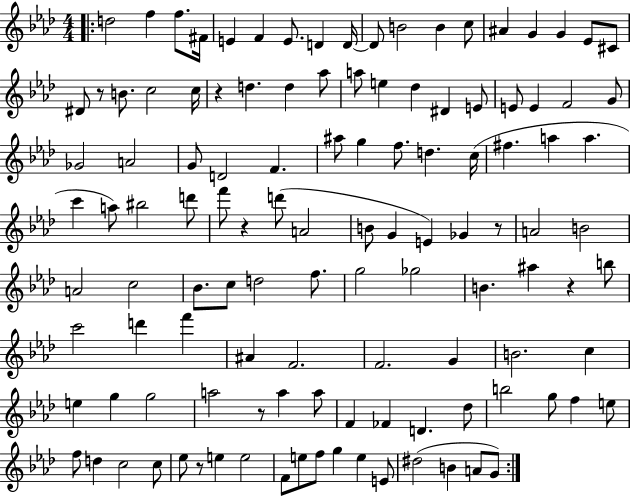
D5/h F5/q F5/e. F#4/s E4/q F4/q E4/e. D4/q D4/s D4/e B4/h B4/q C5/e A#4/q G4/q G4/q Eb4/e C#4/e D#4/e R/e B4/e. C5/h C5/s R/q D5/q. D5/q Ab5/e A5/e E5/q Db5/q D#4/q E4/e E4/e E4/q F4/h G4/e Gb4/h A4/h G4/e D4/h F4/q. A#5/e G5/q F5/e. D5/q. C5/s F#5/q. A5/q A5/q. C6/q A5/e B#5/h D6/e F6/e R/q D6/e A4/h B4/e G4/q E4/q Gb4/q R/e A4/h B4/h A4/h C5/h Bb4/e. C5/e D5/h F5/e. G5/h Gb5/h B4/q. A#5/q R/q B5/e C6/h D6/q F6/q A#4/q F4/h. F4/h. G4/q B4/h. C5/q E5/q G5/q G5/h A5/h R/e A5/q A5/e F4/q Fb4/q D4/q. Db5/e B5/h G5/e F5/q E5/e F5/e D5/q C5/h C5/e Eb5/e R/e E5/q E5/h F4/e E5/e F5/e G5/q E5/q E4/e D#5/h B4/q A4/e G4/e